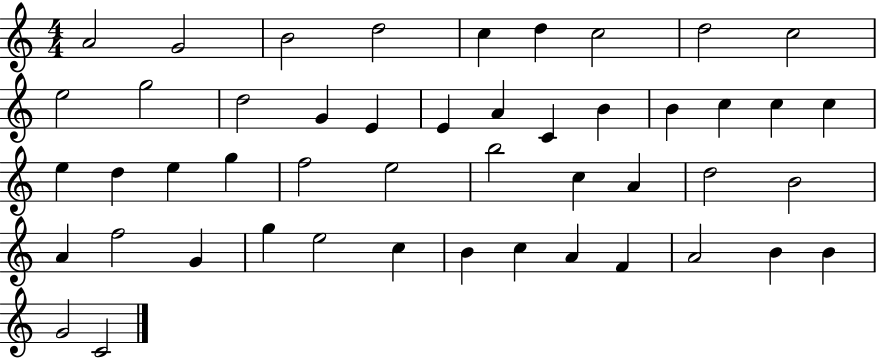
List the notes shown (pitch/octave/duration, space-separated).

A4/h G4/h B4/h D5/h C5/q D5/q C5/h D5/h C5/h E5/h G5/h D5/h G4/q E4/q E4/q A4/q C4/q B4/q B4/q C5/q C5/q C5/q E5/q D5/q E5/q G5/q F5/h E5/h B5/h C5/q A4/q D5/h B4/h A4/q F5/h G4/q G5/q E5/h C5/q B4/q C5/q A4/q F4/q A4/h B4/q B4/q G4/h C4/h